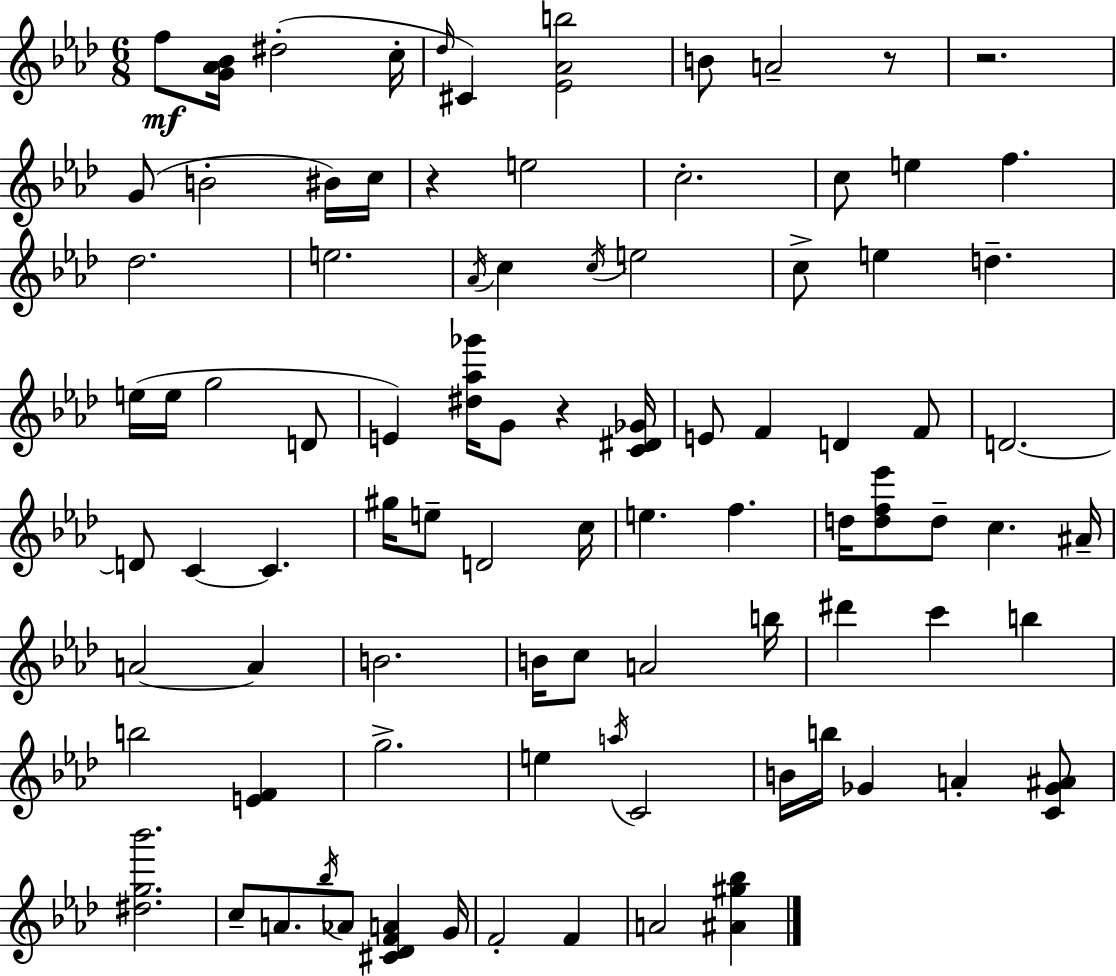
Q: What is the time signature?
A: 6/8